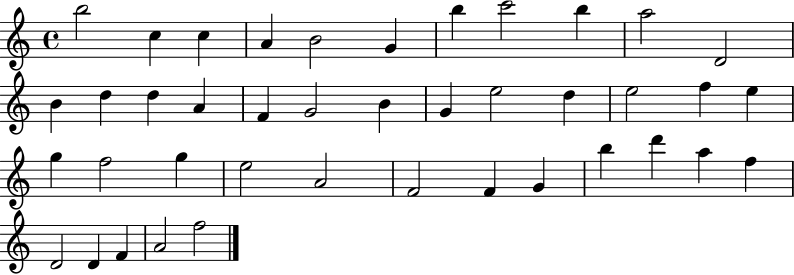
X:1
T:
M:C
L:1/8
K:C
b4 c2 c2 | A2 B4 G2 | b2 c'4 b2 | a4 D4 |
B2 d2 d2 A2 | F2 G4 B2 | G2 e4 d2 | e4 f2 e2 |
g2 f4 g2 | e4 A4 | F4 F2 G2 | b2 d'2 a2 f2 |
D4 D2 F2 | A4 f4 |]